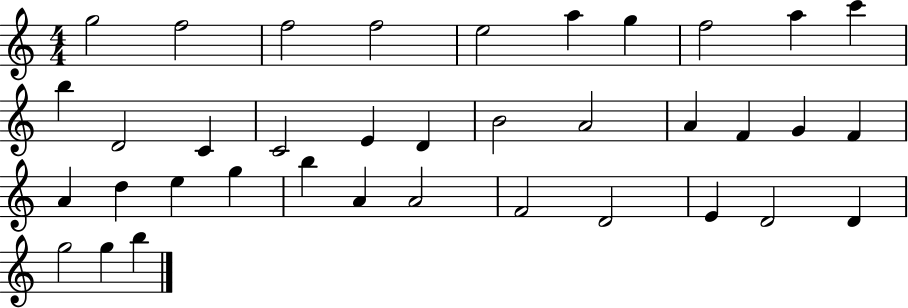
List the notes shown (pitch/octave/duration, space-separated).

G5/h F5/h F5/h F5/h E5/h A5/q G5/q F5/h A5/q C6/q B5/q D4/h C4/q C4/h E4/q D4/q B4/h A4/h A4/q F4/q G4/q F4/q A4/q D5/q E5/q G5/q B5/q A4/q A4/h F4/h D4/h E4/q D4/h D4/q G5/h G5/q B5/q